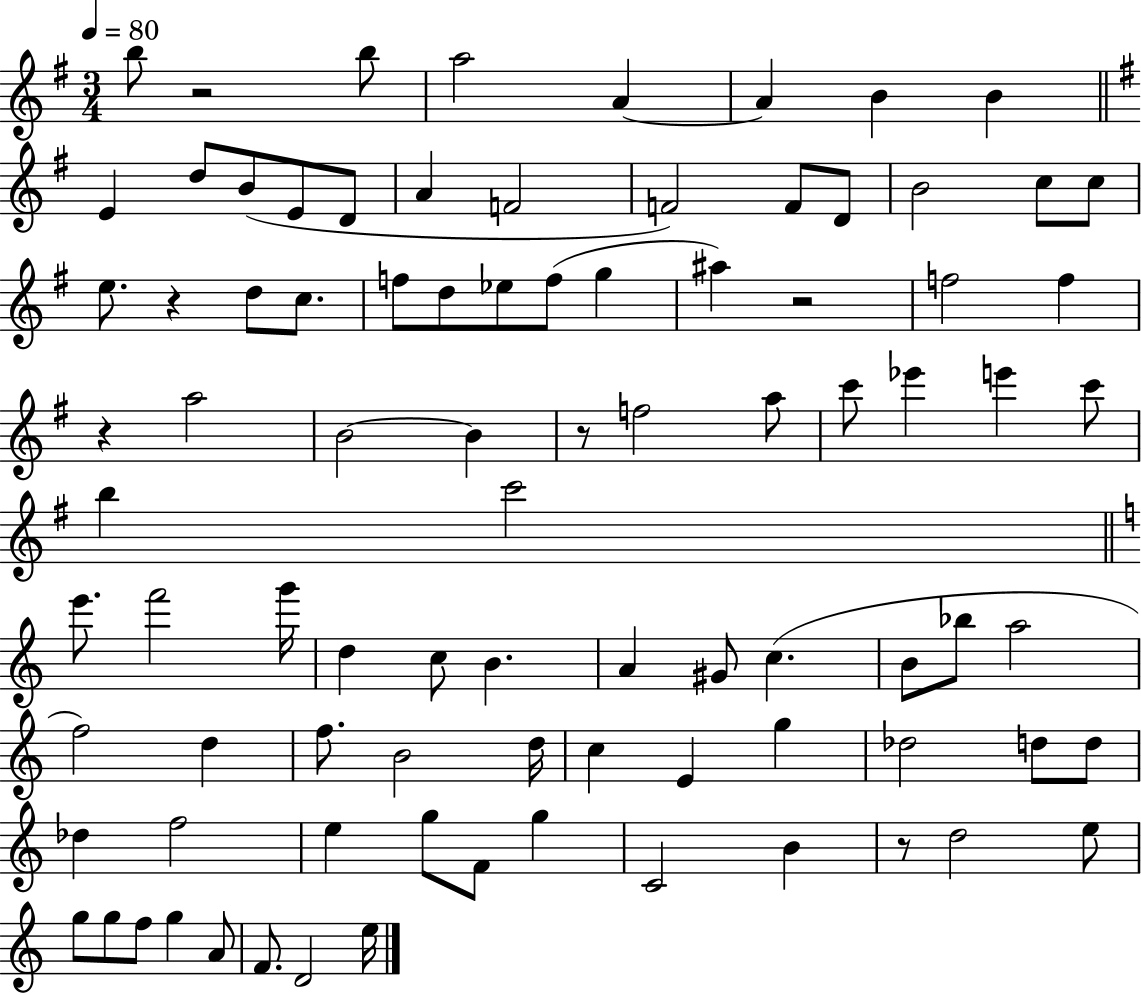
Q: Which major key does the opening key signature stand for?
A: G major